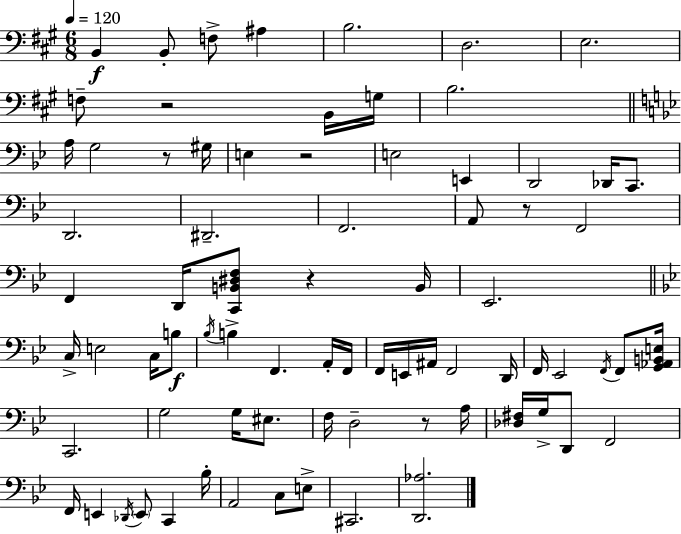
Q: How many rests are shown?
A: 6